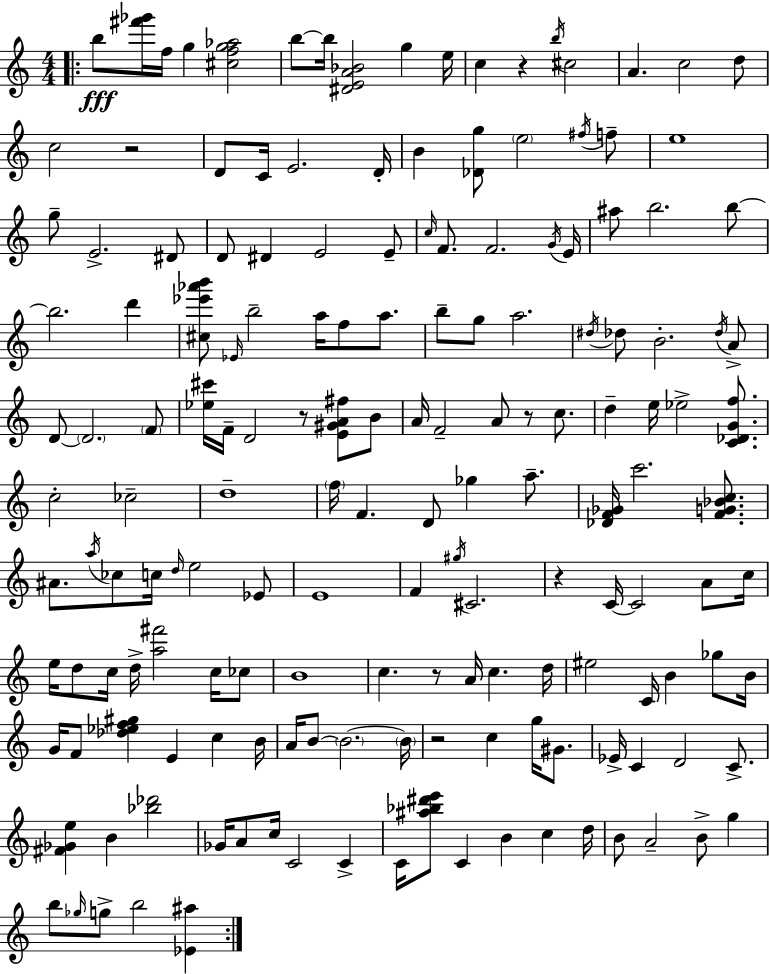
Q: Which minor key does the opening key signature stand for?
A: A minor